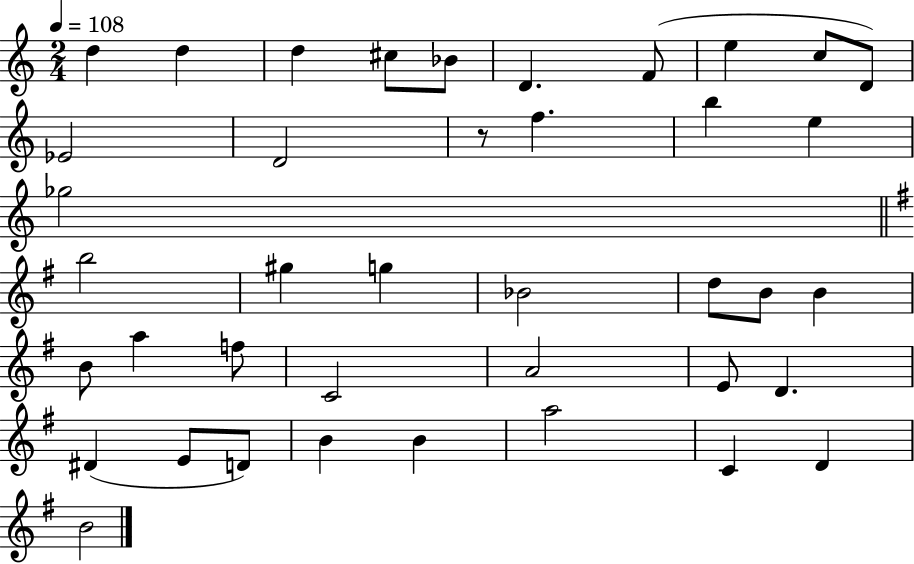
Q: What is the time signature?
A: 2/4